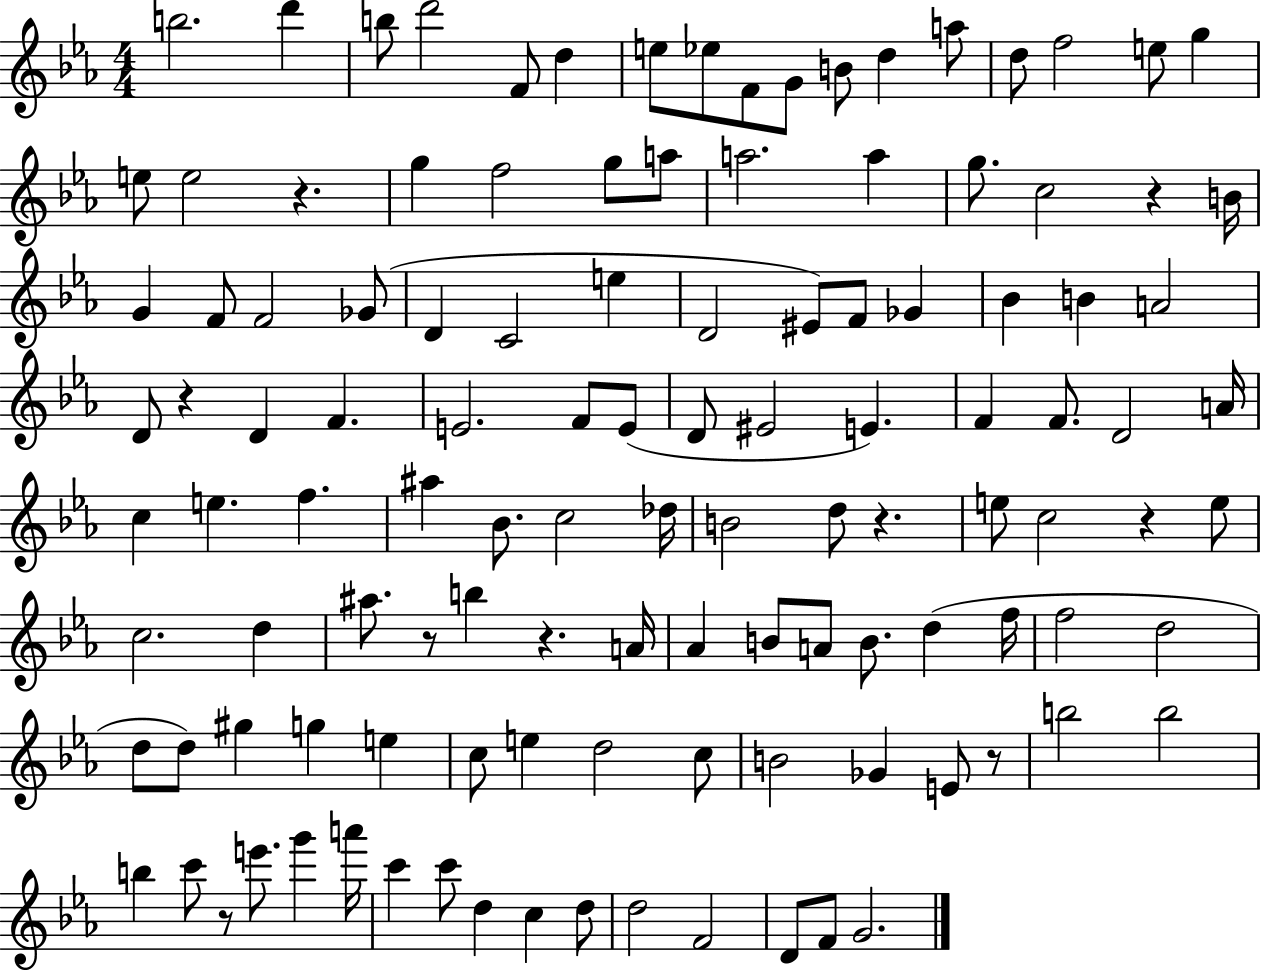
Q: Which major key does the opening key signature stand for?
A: Eb major